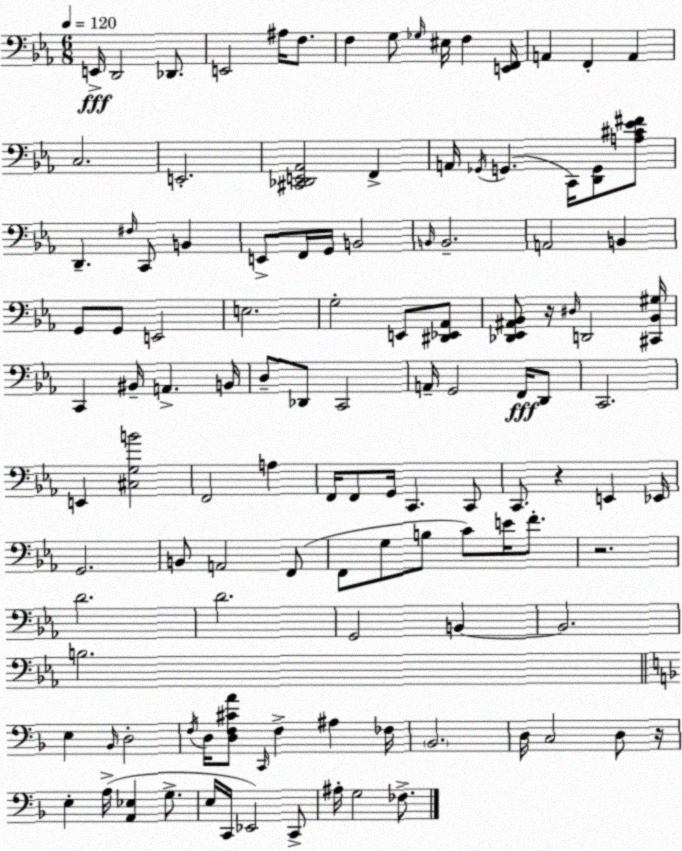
X:1
T:
M:6/8
L:1/8
Q:1/4=120
K:Cm clef=bass
!fff!!accent!=E,,/2 D,,4 _D,,3/2 | =E,,4 ^A,/2 F,3/2 | F,2 G, {_G,/2} ^E,/2 F,2 [=E,,F,,]/2 | =A,,2 .F,,2 =A,,2 |
C,6 | .=E,,6 | [^C,,_D,,=E,,A,,]4 !accent!F,,2 | =A,,/2 {/_G,,/2} (=G,,3 C,,/2) [D,,=G,,] [=A,^CE^F] |
!tenuto!D,,3 {^F,/2} C,, =B,,2 | !accent!=E,, F,,/2 G,,/2 =B,,4 | {=B,,/2} !tenuto!=B,,6 | =A,,4 =B,,2 |
G,, G,, =E,,4 | =E,6 | .G,4 =E,, [^D,,_E,,A,,] | [_D,,E,,^A,,B,,] z/2 {^D,/2} =D,,4 [^C,,B,,^G,]/2 |
C,,2 !tenuto!^B,,/2 !accent!=A,,3 =B,,/2 | !tenuto!D, _D,, C,,4 | !tenuto!=A,,/2 G,,4 !fff!F,,/2 D,, | C,,6 |
=E,,2 [^C,G,=B]4 | F,,4 =A,2 | F,,/2 F,, G,,/2 C,,3 C,, | C,,3/2 z2 =E,,2 _E,,/2 |
G,,6 | =B,, =A,,4 (F,, | F,, G, =B, C) =E/2 .F3/2 | z6 |
D6 | D6 | G,,4 =B,,2- | =B,,6 |
=B,6 ||
K:Dm clef=bass
E,2 {B,,/2} .D,4 | {/F,/2} D,/2 [D,F,^CA] {=C,,/2} !accent!F,2 ^A,2 _F,/2 | B,,6 | D,/2 C,4 D, z/2 |
.E,2 (!accent!A,/2 [A,,_E,]2 !accent!G,3/2 | E,/2 C,,/2 _E,,4) !accent!C,, | .^A,/2 G,4 !accent!_F,3/2 |]